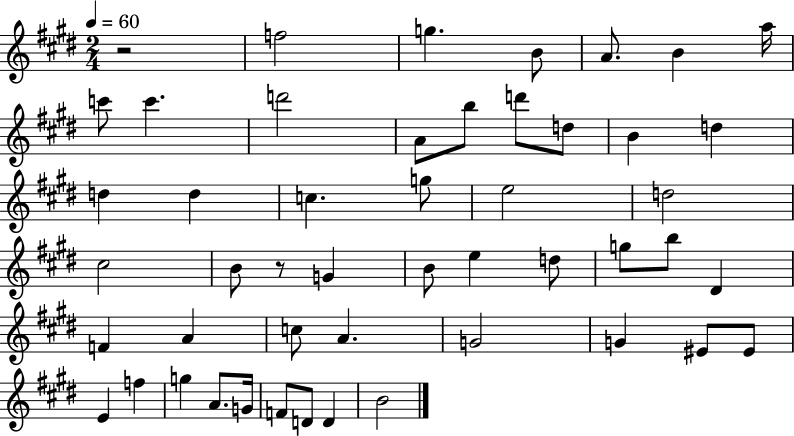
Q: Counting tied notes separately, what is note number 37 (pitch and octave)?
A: E#4